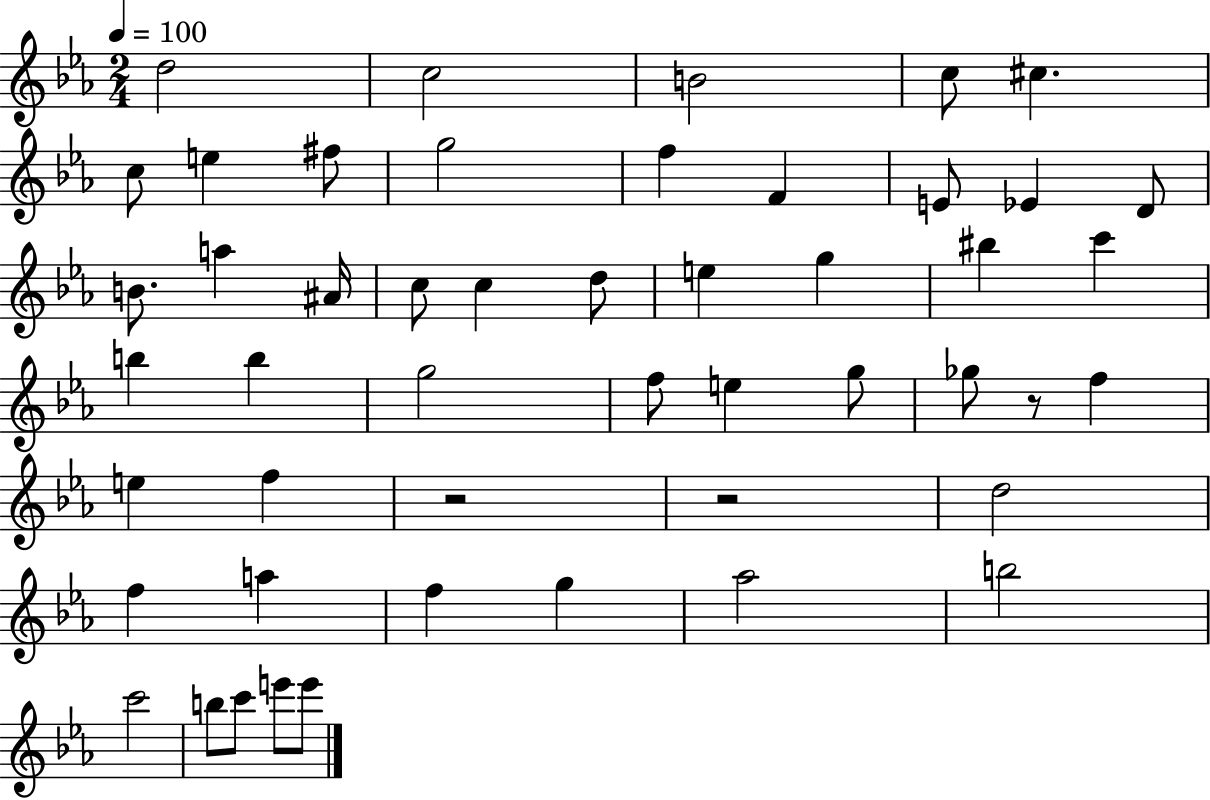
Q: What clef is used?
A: treble